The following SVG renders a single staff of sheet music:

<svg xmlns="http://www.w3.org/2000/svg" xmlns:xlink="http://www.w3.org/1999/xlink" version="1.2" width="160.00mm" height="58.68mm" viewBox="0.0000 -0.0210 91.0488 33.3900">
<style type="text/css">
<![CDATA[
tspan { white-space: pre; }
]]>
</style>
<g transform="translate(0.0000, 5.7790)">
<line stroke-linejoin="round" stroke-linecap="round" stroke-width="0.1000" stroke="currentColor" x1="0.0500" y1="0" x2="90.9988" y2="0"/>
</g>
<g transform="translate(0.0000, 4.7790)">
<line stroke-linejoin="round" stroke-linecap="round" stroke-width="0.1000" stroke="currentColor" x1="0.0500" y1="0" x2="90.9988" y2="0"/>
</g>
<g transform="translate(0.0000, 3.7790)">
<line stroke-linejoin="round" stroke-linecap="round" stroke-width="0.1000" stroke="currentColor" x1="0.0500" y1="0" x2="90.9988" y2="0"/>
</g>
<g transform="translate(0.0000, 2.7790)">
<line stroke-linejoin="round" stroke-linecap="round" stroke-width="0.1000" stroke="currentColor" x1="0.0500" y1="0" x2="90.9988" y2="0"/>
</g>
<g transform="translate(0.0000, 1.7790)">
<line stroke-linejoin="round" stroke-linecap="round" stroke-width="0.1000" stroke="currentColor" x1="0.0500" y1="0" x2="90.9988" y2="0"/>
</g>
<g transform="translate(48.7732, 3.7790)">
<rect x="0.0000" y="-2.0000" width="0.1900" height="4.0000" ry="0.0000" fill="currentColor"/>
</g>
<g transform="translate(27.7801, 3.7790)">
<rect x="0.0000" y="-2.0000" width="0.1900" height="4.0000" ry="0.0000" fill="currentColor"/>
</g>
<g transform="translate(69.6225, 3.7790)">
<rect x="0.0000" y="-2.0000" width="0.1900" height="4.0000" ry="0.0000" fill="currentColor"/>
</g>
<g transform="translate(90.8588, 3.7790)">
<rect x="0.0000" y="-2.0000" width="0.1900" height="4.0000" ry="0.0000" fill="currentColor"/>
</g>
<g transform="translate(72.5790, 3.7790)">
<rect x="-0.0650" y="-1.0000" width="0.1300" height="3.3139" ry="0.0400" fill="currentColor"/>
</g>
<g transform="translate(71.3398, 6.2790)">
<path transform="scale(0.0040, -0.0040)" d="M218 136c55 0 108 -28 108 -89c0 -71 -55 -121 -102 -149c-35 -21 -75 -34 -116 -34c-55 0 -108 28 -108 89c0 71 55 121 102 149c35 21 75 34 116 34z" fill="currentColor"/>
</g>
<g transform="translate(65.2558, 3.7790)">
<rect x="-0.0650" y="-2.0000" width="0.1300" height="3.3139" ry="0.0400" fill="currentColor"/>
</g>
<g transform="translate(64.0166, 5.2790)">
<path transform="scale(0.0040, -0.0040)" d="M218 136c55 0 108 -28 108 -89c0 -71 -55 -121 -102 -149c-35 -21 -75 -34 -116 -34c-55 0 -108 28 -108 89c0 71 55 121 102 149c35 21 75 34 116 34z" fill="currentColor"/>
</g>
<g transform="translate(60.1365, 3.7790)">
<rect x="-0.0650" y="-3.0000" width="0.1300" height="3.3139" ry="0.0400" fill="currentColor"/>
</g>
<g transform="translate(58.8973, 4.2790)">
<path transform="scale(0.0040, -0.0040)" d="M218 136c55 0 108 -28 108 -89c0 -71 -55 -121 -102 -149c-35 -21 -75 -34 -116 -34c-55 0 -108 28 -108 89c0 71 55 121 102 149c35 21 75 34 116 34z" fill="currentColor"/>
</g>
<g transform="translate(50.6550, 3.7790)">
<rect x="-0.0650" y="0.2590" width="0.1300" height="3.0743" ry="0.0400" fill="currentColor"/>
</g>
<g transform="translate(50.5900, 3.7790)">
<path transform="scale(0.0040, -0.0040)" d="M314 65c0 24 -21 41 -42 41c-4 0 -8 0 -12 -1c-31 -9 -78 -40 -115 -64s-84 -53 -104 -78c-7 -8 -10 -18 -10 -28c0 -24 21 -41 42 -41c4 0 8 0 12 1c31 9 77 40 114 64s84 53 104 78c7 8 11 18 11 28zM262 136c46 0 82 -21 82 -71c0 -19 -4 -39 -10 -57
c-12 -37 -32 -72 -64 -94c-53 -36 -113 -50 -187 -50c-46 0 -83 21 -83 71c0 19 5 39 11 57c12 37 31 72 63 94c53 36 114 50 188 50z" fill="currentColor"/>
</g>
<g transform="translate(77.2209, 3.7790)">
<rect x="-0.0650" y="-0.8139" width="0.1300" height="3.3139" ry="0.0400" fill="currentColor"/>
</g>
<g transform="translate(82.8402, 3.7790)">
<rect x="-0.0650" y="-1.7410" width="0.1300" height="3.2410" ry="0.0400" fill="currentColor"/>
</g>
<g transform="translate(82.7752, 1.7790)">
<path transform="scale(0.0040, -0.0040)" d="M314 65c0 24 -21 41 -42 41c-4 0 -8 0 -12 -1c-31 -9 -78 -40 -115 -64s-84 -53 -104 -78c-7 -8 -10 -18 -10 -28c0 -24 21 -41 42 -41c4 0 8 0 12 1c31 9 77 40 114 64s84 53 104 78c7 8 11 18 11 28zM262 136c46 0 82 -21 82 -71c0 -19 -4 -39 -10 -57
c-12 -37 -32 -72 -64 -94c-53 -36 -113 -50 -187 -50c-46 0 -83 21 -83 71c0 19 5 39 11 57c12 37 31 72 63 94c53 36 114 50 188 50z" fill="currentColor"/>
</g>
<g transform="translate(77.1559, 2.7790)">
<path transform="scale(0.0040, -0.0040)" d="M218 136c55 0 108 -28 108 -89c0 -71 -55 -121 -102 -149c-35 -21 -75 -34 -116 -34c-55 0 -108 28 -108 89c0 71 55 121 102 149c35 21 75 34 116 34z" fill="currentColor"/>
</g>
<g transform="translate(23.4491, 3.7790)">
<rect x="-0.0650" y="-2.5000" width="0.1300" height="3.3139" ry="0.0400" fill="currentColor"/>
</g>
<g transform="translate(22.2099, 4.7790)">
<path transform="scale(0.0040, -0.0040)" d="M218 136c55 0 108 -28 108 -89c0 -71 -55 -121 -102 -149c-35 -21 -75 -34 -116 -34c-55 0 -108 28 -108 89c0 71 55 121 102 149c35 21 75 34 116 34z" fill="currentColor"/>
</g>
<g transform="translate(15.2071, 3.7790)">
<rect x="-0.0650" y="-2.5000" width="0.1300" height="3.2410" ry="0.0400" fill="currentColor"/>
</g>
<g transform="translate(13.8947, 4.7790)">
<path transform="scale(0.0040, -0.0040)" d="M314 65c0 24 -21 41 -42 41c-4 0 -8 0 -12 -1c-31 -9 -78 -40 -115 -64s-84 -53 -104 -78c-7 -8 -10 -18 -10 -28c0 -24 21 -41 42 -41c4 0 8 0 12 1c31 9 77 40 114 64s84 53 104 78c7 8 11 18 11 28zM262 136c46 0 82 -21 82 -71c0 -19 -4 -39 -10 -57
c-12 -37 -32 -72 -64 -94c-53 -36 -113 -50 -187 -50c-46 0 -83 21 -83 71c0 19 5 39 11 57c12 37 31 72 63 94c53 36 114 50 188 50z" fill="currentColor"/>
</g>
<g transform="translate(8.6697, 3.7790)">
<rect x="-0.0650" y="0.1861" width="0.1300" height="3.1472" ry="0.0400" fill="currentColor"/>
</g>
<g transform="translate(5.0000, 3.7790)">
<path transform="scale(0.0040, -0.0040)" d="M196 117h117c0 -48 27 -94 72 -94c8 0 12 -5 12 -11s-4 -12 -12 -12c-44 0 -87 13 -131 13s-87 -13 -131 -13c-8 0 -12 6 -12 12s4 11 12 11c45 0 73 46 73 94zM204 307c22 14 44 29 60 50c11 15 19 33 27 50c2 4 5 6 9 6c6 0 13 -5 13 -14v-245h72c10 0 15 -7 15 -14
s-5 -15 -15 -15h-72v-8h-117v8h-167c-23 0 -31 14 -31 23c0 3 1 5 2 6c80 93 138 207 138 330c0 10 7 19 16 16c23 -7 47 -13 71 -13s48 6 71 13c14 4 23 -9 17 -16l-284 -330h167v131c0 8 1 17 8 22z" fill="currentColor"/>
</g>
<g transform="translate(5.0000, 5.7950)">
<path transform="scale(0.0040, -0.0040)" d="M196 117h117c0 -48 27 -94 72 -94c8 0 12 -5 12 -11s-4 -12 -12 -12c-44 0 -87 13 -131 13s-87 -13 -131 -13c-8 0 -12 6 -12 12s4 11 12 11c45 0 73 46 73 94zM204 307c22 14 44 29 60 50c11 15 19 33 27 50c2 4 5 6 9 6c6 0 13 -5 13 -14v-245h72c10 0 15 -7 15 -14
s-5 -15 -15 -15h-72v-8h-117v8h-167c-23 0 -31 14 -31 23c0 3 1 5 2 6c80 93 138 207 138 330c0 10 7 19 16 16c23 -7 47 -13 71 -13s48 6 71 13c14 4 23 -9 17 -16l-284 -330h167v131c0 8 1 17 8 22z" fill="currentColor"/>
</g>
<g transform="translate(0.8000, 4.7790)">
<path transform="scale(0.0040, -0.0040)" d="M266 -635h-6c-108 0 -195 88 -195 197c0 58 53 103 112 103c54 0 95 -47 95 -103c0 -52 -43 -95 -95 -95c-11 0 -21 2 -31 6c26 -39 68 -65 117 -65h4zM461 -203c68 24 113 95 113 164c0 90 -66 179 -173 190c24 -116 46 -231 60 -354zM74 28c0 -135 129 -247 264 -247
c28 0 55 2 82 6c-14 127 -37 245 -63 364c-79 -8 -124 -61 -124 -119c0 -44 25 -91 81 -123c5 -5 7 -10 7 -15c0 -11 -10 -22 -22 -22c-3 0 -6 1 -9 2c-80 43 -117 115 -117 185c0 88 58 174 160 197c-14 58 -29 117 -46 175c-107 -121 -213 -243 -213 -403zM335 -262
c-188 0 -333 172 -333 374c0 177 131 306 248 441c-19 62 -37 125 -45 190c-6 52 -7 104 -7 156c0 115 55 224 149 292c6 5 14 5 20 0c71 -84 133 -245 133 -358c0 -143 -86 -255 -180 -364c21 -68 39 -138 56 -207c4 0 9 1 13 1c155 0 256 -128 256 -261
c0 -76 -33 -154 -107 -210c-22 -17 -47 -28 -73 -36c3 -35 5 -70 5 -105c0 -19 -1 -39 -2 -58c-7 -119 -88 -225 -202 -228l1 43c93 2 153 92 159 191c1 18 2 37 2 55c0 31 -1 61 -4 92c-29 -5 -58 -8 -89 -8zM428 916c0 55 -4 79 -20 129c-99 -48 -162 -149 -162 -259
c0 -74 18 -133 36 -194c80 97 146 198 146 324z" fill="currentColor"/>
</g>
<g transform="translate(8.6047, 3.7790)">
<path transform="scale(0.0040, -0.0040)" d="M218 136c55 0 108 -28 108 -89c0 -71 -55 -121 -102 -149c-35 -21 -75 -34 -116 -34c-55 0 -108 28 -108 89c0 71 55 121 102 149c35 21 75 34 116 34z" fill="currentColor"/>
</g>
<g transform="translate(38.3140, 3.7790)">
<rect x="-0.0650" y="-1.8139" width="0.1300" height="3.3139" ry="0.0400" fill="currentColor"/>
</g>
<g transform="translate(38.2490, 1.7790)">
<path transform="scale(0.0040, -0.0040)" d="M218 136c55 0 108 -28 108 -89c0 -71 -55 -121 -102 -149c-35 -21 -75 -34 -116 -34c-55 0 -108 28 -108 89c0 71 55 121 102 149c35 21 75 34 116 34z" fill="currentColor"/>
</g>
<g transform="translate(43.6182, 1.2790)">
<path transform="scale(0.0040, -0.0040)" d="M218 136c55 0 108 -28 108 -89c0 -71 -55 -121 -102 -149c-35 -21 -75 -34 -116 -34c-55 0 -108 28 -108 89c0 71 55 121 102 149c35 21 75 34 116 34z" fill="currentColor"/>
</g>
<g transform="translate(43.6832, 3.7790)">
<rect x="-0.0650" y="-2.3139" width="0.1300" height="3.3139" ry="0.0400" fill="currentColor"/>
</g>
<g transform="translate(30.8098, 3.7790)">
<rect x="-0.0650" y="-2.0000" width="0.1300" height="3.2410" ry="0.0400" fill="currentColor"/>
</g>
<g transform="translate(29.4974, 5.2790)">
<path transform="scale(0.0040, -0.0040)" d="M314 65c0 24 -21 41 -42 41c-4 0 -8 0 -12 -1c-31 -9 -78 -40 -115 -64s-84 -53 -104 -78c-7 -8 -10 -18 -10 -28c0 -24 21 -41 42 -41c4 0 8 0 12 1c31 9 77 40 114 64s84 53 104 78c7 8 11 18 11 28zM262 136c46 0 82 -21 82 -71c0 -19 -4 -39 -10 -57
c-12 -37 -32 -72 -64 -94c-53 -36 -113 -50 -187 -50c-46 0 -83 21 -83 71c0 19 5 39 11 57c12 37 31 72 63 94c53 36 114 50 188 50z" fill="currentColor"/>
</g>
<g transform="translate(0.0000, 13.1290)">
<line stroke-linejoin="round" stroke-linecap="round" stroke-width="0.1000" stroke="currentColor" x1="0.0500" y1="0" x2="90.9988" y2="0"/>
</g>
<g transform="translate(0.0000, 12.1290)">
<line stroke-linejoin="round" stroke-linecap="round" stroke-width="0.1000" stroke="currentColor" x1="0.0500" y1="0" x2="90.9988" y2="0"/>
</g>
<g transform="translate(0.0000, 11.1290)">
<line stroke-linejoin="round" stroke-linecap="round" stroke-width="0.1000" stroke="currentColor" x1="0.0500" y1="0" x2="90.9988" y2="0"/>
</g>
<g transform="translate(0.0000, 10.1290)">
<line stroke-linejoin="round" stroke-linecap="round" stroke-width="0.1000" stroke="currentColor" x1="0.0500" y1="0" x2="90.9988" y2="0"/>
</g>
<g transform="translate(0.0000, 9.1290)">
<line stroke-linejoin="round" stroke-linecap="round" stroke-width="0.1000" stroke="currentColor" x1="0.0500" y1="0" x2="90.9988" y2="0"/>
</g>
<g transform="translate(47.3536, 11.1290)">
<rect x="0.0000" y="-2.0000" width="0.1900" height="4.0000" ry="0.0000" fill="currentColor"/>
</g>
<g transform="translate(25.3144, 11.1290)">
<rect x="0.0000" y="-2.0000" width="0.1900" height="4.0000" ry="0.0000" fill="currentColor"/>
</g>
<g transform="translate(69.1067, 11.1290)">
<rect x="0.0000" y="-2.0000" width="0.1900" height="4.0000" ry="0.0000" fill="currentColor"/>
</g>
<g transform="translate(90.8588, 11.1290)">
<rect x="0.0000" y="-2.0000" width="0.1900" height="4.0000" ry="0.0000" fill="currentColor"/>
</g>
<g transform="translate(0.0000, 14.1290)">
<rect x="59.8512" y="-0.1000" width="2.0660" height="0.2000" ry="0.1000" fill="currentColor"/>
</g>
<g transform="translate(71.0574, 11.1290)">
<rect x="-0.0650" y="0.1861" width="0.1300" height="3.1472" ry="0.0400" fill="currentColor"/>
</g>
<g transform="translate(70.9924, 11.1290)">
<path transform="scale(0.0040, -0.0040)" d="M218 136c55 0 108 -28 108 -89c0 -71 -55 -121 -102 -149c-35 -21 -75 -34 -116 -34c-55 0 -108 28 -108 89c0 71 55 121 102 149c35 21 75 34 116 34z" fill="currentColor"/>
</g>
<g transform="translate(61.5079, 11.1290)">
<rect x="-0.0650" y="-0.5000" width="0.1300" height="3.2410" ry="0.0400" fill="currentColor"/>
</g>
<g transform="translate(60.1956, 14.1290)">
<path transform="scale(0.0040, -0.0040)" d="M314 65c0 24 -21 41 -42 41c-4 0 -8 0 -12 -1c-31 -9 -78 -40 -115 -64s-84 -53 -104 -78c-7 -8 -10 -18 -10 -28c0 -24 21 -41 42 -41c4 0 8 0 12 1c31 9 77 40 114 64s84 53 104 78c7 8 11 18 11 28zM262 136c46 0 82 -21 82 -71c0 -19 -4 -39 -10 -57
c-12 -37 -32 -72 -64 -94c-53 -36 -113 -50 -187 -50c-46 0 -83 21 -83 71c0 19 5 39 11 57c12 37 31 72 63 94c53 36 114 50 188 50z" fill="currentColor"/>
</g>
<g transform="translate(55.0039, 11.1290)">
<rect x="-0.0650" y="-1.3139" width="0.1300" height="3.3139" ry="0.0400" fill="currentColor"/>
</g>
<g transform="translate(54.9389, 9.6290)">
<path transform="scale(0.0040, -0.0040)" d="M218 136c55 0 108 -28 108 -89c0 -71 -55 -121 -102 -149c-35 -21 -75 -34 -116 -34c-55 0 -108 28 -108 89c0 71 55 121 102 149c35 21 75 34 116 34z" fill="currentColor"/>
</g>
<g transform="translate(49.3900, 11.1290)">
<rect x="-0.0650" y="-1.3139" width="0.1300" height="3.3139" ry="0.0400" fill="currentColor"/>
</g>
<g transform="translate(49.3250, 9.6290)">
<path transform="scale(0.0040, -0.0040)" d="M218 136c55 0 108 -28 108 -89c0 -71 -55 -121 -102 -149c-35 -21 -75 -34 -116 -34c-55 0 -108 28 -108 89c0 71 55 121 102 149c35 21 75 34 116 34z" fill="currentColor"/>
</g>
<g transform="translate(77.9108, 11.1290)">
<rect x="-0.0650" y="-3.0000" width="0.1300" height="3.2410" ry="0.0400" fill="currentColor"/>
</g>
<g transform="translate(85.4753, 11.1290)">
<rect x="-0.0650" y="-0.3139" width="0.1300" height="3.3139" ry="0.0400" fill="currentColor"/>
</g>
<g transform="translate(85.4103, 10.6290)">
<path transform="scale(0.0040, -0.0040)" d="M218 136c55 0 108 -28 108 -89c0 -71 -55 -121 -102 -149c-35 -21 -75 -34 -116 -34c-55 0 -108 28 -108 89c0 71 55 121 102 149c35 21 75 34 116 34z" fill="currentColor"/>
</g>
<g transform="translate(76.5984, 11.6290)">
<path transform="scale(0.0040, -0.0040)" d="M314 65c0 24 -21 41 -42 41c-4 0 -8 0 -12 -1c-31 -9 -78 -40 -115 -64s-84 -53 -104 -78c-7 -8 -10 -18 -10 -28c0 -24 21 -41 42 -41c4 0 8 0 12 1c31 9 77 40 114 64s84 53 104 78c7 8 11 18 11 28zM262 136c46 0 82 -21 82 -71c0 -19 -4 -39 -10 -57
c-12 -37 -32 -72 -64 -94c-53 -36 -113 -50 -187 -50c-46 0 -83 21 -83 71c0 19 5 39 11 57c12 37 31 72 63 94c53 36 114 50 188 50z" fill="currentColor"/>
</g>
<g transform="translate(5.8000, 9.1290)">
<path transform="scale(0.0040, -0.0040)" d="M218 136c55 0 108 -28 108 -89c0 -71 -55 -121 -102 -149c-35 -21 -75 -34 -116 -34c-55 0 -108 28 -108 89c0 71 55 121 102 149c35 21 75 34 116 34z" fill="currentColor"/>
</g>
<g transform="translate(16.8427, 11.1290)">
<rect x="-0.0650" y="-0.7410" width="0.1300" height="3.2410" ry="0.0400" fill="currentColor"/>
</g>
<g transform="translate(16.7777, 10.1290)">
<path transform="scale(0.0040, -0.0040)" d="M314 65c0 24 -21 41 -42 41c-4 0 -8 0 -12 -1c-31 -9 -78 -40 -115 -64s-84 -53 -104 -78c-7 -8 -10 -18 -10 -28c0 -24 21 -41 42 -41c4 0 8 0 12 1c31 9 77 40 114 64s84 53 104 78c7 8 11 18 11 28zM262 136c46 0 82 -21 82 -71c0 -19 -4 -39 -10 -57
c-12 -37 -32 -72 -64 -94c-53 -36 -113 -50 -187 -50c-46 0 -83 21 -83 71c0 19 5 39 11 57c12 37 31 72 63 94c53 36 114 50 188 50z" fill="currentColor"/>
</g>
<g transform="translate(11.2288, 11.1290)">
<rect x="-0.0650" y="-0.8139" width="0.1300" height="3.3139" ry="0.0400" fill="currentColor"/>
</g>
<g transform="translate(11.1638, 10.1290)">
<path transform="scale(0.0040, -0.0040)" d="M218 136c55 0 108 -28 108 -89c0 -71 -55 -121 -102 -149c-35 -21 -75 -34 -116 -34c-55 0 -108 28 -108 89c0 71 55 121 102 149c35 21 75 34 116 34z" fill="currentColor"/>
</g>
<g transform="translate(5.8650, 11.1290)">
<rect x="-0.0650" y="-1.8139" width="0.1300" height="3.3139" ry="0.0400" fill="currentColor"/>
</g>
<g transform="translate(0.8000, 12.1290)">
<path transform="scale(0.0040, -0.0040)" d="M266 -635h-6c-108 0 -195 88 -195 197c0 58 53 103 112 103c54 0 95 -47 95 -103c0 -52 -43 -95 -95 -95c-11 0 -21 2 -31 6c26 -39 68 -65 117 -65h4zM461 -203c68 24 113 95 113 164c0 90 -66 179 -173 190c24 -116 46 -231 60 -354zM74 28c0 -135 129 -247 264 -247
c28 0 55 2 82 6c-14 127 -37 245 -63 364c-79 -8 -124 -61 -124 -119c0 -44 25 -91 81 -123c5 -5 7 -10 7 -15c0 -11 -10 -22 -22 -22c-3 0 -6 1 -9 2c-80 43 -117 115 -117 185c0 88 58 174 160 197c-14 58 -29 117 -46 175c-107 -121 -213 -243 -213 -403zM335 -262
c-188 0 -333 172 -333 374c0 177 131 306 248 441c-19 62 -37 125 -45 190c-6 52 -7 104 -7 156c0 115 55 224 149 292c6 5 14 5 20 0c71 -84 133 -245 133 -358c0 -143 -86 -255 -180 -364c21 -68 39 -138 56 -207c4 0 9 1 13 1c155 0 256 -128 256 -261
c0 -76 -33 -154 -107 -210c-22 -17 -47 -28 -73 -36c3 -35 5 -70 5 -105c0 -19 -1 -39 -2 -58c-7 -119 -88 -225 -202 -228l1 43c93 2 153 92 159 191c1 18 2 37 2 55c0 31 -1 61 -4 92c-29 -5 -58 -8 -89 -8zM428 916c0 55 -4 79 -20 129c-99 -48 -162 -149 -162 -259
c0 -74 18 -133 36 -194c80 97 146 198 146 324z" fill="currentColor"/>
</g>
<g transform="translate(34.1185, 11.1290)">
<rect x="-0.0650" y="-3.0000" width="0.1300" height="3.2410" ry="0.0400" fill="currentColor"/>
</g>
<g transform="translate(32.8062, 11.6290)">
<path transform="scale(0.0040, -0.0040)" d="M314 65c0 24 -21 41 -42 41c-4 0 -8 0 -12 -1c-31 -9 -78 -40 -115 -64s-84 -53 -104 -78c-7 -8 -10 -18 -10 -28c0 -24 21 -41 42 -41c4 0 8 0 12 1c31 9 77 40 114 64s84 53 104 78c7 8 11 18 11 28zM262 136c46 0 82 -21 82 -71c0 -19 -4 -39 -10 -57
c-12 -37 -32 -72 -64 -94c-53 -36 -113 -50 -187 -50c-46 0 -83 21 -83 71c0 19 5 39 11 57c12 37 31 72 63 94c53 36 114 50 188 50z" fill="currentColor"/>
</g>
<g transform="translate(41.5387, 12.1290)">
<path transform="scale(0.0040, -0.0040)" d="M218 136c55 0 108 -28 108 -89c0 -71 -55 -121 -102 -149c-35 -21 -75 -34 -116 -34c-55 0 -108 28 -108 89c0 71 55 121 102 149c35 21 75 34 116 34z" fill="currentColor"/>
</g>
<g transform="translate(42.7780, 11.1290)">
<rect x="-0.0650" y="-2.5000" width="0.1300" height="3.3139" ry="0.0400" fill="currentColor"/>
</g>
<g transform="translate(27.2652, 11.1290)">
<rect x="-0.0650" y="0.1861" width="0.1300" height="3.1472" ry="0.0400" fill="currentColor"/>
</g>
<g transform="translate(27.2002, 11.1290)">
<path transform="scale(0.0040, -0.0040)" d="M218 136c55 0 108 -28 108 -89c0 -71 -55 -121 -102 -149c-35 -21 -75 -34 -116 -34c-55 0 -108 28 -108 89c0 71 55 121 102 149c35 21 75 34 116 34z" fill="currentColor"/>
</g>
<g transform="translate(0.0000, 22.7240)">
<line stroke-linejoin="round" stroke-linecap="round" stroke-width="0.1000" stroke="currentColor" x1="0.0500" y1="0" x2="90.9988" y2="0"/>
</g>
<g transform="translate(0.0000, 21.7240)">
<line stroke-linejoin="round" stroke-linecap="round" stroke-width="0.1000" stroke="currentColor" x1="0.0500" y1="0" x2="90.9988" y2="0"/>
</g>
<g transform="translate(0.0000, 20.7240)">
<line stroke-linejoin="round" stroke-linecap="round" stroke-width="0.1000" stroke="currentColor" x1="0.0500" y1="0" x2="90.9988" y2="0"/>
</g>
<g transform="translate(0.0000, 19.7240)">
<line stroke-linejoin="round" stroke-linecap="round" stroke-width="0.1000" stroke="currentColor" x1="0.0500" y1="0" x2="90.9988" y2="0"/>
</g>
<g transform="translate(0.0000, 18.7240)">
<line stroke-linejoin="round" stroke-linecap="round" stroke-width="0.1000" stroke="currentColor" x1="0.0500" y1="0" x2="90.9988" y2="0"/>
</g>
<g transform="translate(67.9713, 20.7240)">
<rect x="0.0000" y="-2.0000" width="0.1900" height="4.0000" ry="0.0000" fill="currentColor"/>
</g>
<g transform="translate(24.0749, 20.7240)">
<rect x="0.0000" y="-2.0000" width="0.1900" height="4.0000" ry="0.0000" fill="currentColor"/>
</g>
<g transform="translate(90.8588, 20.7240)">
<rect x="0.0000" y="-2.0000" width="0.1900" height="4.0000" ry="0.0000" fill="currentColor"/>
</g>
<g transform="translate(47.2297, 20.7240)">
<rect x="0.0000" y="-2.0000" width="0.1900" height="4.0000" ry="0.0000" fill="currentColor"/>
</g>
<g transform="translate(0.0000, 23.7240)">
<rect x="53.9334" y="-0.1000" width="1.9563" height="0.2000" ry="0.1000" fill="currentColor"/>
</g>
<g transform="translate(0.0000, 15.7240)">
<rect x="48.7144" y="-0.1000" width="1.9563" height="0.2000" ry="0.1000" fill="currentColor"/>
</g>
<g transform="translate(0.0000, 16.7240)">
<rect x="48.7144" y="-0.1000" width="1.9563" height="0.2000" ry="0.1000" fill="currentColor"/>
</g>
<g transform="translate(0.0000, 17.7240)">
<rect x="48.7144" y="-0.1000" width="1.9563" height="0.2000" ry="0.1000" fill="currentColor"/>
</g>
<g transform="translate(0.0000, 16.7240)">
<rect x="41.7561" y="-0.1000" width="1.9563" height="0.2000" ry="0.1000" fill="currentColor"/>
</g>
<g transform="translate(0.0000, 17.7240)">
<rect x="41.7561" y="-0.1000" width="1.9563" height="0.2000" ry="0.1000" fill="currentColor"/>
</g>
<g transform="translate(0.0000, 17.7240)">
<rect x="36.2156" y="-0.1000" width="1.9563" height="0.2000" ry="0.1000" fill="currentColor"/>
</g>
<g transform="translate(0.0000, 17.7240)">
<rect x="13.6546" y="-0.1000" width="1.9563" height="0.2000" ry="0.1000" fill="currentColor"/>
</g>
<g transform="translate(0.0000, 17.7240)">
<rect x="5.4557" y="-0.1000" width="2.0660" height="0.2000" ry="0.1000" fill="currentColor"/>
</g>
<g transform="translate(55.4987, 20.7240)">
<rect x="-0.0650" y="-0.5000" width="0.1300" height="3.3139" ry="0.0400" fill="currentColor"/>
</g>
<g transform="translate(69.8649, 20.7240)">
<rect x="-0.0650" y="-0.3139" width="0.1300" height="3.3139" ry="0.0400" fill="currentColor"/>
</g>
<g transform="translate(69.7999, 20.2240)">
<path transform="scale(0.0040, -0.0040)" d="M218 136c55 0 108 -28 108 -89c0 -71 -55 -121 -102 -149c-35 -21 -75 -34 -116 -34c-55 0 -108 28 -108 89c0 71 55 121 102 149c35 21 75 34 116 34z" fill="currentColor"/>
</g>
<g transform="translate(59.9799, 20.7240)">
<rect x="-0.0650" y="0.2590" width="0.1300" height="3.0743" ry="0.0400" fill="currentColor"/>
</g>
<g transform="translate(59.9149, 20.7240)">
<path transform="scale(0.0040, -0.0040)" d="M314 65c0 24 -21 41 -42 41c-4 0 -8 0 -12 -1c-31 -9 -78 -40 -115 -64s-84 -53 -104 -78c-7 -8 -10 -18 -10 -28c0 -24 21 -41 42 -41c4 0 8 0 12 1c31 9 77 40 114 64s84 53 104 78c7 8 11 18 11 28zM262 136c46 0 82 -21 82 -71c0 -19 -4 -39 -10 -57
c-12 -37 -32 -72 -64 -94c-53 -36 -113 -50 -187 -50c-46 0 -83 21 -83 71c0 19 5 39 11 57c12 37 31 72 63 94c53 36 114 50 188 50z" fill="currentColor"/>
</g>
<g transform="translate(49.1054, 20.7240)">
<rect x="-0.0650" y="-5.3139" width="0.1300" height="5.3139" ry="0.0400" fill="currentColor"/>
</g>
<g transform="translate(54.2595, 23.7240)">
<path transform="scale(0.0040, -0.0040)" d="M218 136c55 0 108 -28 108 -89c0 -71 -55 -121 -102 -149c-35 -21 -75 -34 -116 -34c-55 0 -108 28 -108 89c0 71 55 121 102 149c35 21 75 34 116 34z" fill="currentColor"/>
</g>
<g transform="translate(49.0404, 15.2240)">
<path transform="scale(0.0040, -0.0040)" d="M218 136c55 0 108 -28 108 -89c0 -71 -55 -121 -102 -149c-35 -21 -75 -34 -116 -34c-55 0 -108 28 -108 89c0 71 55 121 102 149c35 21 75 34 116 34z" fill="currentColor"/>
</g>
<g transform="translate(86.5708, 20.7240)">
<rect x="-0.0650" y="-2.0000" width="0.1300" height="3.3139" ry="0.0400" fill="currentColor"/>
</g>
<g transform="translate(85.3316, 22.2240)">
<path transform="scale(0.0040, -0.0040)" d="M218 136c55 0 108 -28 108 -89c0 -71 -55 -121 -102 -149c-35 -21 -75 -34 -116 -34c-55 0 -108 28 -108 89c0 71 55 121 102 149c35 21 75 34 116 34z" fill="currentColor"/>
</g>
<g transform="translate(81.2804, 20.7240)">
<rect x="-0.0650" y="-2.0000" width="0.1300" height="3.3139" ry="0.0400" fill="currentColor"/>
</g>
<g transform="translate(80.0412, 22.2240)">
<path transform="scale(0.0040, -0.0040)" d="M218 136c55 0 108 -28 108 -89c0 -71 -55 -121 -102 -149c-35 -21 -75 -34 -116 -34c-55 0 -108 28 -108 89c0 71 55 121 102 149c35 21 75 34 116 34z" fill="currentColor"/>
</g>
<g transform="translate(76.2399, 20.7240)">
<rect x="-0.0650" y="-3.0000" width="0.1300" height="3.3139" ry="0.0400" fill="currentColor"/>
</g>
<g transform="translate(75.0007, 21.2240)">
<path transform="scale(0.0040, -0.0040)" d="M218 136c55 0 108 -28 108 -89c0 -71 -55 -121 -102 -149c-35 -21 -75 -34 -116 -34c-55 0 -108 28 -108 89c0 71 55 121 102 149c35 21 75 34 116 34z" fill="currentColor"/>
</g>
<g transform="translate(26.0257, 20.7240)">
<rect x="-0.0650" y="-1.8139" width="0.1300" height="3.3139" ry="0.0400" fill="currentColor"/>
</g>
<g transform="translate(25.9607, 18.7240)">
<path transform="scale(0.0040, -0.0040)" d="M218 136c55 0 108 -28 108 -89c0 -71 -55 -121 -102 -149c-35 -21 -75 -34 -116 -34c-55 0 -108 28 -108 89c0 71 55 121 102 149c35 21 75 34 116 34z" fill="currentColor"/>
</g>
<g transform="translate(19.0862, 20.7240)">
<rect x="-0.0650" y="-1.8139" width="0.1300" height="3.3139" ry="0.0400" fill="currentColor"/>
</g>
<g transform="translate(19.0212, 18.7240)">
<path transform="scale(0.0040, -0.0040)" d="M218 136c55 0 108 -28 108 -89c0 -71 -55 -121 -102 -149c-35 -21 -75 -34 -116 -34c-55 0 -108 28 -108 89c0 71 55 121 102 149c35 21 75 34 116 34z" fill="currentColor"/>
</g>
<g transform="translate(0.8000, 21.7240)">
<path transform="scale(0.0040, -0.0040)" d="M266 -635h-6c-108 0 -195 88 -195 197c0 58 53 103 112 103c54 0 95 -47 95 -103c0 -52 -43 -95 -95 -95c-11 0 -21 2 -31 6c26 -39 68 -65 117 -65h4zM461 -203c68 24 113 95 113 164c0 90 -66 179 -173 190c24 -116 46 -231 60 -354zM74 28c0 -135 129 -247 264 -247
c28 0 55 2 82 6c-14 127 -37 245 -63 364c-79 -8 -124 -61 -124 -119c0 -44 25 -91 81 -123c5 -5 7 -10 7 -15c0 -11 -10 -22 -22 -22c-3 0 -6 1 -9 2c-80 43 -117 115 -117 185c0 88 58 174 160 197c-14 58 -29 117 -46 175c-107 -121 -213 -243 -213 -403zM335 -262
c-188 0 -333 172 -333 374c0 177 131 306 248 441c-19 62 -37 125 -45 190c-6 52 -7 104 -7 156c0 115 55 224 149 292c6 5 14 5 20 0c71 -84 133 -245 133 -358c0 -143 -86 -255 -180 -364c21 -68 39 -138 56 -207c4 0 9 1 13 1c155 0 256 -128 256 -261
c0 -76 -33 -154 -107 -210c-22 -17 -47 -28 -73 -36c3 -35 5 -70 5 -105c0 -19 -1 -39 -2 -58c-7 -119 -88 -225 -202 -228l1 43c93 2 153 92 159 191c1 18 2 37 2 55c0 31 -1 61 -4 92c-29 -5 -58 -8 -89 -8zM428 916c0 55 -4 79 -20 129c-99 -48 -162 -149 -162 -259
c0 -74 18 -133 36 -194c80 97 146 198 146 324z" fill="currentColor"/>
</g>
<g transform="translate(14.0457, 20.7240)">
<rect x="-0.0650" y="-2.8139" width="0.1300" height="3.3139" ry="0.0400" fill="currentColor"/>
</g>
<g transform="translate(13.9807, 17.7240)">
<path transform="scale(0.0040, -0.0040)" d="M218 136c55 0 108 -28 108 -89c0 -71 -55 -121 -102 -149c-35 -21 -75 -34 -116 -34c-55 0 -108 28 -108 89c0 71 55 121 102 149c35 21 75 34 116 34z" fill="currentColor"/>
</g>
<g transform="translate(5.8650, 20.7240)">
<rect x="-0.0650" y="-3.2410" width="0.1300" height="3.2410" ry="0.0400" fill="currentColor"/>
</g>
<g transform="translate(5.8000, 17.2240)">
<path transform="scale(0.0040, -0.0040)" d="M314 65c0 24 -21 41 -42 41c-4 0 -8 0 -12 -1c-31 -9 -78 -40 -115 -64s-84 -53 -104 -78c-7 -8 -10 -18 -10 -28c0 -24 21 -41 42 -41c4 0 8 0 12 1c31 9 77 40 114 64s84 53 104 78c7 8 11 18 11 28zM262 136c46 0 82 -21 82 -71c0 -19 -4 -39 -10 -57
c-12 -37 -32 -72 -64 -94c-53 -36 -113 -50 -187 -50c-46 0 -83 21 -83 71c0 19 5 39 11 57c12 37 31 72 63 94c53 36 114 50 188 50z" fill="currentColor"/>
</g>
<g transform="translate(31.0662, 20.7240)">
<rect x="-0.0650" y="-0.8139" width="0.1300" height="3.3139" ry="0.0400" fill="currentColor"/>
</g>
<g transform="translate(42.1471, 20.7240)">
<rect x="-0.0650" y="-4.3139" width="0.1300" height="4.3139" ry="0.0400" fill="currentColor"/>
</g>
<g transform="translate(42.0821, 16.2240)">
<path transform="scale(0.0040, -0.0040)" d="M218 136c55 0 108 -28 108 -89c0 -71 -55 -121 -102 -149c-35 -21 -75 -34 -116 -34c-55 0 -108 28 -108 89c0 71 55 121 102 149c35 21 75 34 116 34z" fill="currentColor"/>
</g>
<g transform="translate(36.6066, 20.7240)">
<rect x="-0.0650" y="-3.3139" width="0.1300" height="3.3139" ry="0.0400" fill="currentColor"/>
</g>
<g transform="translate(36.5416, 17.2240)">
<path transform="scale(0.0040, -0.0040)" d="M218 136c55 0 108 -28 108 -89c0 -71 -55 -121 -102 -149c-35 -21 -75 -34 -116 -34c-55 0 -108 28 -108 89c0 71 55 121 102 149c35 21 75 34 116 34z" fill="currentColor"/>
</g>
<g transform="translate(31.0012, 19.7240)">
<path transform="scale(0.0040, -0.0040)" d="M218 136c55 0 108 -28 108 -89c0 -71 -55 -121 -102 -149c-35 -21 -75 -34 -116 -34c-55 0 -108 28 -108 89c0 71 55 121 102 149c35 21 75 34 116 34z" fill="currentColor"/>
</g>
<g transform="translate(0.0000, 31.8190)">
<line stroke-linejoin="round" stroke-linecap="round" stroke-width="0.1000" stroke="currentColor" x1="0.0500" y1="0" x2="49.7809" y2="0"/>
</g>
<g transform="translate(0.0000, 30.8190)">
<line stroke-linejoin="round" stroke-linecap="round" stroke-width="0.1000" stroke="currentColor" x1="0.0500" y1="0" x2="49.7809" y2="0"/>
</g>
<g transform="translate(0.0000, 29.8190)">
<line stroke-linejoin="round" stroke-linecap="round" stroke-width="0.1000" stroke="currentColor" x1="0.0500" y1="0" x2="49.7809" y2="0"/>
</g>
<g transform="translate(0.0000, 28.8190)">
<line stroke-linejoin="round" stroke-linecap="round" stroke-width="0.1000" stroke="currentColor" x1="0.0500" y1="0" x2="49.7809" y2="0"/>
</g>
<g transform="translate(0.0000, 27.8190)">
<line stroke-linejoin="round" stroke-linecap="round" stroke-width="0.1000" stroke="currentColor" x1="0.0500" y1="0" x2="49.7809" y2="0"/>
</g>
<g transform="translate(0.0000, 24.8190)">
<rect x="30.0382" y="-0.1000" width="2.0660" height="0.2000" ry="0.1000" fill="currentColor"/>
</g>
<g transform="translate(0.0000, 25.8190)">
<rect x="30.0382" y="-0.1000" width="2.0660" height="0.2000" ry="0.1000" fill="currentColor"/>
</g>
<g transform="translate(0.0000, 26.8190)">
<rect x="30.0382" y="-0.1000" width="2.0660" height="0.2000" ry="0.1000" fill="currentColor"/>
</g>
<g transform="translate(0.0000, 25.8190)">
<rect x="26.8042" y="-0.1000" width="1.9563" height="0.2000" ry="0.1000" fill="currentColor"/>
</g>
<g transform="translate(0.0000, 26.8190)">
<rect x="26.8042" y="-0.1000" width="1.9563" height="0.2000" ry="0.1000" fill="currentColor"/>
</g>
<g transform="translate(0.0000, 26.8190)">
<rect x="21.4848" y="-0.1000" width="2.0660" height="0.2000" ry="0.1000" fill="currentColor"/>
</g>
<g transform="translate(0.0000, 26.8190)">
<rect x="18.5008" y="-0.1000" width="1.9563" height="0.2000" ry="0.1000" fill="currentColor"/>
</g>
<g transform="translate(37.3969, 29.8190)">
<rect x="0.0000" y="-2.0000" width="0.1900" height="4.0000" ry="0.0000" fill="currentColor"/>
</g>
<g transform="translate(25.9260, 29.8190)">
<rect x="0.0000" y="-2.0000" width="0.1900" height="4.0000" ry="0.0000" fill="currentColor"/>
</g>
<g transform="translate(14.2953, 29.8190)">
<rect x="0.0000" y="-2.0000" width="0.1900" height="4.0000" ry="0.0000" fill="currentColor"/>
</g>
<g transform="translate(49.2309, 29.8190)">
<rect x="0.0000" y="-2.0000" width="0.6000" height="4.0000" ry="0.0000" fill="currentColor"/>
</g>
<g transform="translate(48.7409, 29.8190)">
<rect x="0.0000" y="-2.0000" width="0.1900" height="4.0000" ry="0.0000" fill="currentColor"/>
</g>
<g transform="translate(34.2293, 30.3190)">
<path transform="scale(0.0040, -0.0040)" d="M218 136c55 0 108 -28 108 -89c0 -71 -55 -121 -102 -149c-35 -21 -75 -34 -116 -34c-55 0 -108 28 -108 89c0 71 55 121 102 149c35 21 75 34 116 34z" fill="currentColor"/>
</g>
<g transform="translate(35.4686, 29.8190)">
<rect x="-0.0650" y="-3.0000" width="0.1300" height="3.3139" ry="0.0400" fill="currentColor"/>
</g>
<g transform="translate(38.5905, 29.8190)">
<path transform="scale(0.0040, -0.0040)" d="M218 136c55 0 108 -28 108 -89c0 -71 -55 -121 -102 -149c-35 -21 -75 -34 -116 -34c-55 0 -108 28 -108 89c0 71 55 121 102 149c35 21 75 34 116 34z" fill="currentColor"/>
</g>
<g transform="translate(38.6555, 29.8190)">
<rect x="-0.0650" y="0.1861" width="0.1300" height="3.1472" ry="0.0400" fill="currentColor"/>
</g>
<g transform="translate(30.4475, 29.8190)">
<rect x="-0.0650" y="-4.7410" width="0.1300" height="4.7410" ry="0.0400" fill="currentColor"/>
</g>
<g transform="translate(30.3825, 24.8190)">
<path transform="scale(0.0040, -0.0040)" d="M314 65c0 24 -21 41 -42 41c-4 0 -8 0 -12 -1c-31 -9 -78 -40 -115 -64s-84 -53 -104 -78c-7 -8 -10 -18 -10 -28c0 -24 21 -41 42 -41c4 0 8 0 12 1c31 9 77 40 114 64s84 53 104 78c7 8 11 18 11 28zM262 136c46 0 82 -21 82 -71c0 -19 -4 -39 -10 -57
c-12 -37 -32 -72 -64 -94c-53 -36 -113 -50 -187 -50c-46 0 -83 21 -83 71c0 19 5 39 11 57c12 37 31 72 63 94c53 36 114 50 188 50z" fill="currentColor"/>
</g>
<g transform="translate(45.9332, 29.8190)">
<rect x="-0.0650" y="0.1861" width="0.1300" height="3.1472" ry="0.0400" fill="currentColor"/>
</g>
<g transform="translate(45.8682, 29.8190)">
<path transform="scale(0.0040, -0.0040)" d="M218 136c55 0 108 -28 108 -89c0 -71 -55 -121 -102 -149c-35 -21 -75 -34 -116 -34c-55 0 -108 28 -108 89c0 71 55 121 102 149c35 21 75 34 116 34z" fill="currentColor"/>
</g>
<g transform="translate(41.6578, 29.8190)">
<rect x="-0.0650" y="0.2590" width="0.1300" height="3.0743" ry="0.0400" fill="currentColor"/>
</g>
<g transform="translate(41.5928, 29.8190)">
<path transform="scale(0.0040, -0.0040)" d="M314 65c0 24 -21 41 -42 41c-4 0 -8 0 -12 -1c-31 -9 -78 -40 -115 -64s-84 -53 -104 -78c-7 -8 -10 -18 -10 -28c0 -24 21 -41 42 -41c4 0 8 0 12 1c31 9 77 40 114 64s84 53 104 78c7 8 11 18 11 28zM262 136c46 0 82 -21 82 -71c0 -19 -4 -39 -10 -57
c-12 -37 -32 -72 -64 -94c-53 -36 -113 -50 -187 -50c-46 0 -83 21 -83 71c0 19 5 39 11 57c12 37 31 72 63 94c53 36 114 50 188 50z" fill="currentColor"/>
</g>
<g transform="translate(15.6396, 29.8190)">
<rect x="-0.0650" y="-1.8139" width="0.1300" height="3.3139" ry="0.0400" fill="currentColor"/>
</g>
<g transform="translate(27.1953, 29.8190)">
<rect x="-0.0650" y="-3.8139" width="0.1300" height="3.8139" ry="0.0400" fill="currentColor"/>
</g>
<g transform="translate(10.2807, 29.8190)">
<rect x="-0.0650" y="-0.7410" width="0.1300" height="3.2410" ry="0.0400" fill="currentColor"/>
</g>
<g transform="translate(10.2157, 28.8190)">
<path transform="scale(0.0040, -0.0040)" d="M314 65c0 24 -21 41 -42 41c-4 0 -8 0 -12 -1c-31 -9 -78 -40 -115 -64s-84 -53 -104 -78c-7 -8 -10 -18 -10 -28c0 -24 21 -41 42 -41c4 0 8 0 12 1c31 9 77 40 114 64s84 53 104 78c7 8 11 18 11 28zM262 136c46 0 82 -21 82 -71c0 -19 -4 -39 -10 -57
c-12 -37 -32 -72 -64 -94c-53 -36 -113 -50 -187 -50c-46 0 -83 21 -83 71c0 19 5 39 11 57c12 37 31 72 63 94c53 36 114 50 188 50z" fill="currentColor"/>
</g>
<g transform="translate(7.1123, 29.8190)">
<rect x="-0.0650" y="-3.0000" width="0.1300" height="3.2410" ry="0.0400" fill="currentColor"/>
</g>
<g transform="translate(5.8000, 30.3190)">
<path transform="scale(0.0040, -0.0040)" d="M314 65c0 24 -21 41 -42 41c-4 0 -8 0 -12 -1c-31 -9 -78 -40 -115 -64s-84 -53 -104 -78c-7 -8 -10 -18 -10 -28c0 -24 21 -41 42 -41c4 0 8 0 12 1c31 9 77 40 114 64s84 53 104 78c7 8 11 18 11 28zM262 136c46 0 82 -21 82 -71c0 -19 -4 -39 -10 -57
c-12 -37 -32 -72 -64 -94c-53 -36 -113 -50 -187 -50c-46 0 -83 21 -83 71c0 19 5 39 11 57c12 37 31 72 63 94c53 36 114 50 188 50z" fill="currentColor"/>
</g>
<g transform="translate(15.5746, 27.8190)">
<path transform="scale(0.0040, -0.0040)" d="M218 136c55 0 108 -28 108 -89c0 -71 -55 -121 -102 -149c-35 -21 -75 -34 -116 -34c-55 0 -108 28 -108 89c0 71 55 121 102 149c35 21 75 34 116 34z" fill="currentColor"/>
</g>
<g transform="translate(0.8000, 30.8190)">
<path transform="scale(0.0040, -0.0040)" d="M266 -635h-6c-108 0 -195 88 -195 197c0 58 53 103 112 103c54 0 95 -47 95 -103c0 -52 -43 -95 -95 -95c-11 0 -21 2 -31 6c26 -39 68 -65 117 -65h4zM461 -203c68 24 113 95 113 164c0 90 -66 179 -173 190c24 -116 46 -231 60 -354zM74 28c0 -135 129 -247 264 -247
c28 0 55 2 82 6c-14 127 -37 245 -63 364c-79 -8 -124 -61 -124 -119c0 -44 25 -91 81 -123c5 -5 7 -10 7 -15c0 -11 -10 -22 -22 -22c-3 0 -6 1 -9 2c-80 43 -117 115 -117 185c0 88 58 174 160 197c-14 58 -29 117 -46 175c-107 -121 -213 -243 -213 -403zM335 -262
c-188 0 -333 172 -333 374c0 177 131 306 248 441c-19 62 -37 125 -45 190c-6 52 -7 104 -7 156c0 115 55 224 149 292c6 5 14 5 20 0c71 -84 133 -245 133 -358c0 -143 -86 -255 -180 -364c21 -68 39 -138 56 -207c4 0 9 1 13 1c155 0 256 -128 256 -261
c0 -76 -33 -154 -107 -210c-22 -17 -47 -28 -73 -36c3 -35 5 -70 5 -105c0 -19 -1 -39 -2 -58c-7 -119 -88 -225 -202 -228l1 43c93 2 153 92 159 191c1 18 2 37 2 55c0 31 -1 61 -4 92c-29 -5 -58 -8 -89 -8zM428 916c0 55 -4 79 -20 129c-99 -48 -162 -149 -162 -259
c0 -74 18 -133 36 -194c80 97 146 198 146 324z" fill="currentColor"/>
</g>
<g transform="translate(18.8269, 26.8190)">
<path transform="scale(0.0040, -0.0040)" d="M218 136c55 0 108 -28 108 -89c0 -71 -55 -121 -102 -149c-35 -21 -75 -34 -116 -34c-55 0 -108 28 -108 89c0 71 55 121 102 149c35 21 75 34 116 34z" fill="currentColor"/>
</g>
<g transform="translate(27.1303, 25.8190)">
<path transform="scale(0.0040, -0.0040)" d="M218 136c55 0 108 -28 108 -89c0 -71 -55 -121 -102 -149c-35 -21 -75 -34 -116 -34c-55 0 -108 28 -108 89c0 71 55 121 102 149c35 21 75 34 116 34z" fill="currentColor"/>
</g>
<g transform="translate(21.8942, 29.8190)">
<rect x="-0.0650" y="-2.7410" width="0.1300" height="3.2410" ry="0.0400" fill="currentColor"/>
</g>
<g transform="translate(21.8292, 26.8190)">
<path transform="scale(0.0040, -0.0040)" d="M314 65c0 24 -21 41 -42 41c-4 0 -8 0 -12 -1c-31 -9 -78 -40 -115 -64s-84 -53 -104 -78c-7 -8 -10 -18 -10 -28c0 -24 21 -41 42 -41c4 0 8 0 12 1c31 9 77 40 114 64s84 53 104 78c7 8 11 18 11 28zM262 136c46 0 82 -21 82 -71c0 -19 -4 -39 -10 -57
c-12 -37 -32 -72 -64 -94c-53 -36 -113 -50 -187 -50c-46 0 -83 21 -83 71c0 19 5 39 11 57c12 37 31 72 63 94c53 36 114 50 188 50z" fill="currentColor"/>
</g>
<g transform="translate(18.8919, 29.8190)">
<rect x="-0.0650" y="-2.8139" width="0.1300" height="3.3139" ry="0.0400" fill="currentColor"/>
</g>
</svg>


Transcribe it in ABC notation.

X:1
T:
M:4/4
L:1/8
K:C
B2 G4 G2 | F4 f2 g2 | B4 A2 F2 | D2 d2 f4 |
f2 d2 d4 | B2 A4 G2 | e2 e2 C4 | B2 A4 c2 |
b4 a2 f2 | f2 d2 b2 d'2 | f'2 C2 B4 | c2 A2 F2 F2 |
A4 d4 | f2 a2 a4 | c'2 e'4 A2 | B2 B4 B2 |]